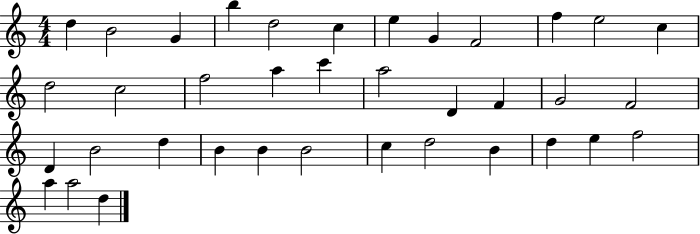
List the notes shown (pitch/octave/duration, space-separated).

D5/q B4/h G4/q B5/q D5/h C5/q E5/q G4/q F4/h F5/q E5/h C5/q D5/h C5/h F5/h A5/q C6/q A5/h D4/q F4/q G4/h F4/h D4/q B4/h D5/q B4/q B4/q B4/h C5/q D5/h B4/q D5/q E5/q F5/h A5/q A5/h D5/q